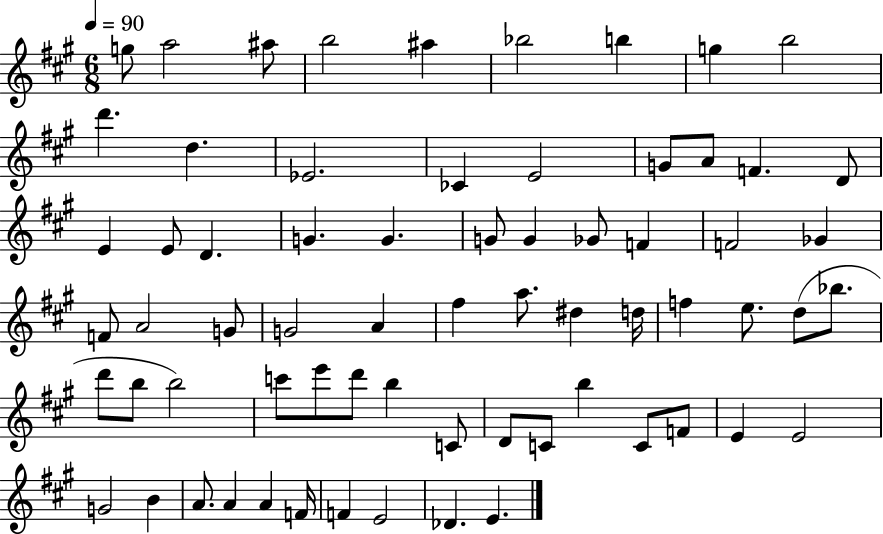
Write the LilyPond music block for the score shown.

{
  \clef treble
  \numericTimeSignature
  \time 6/8
  \key a \major
  \tempo 4 = 90
  g''8 a''2 ais''8 | b''2 ais''4 | bes''2 b''4 | g''4 b''2 | \break d'''4. d''4. | ees'2. | ces'4 e'2 | g'8 a'8 f'4. d'8 | \break e'4 e'8 d'4. | g'4. g'4. | g'8 g'4 ges'8 f'4 | f'2 ges'4 | \break f'8 a'2 g'8 | g'2 a'4 | fis''4 a''8. dis''4 d''16 | f''4 e''8. d''8( bes''8. | \break d'''8 b''8 b''2) | c'''8 e'''8 d'''8 b''4 c'8 | d'8 c'8 b''4 c'8 f'8 | e'4 e'2 | \break g'2 b'4 | a'8. a'4 a'4 f'16 | f'4 e'2 | des'4. e'4. | \break \bar "|."
}